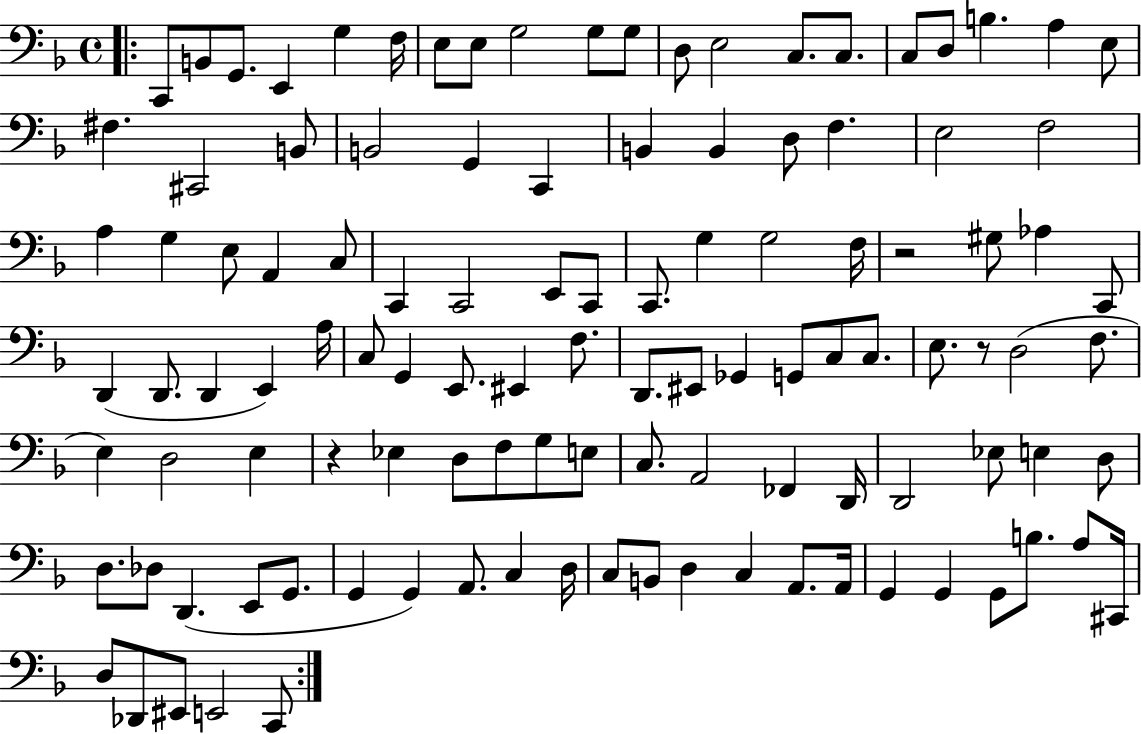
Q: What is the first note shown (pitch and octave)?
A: C2